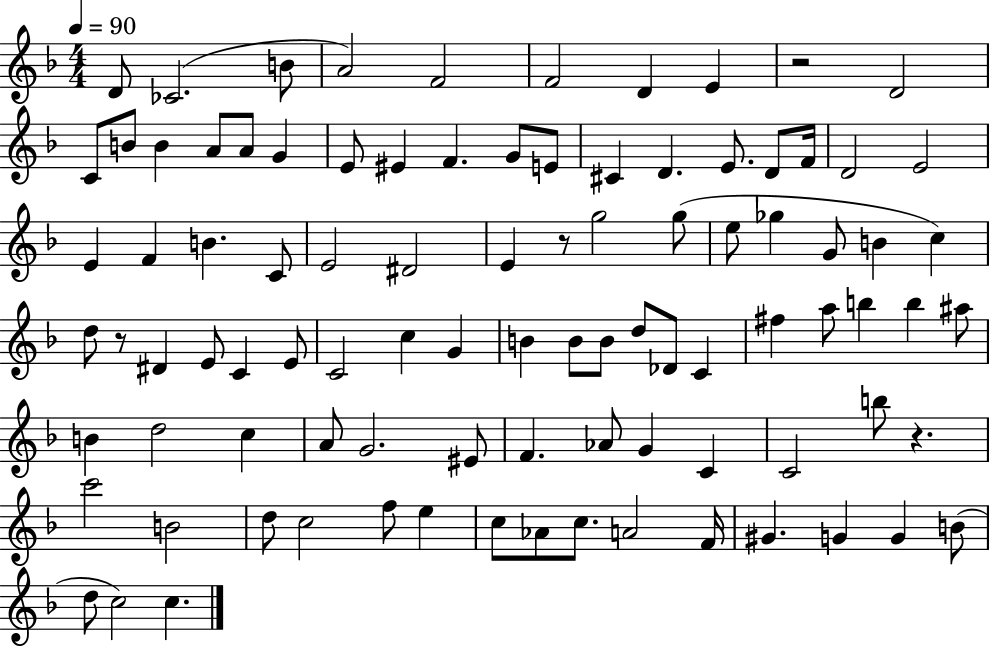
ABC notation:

X:1
T:
M:4/4
L:1/8
Q:1/4=90
K:F
D (_C6 =B | A4) F4 | F4 D2 E2 | z4 D4 |
C =B =B2 A A G2 | E ^E2 F3 G =E | ^C2 D3 E3/2 D F/2 | D4 E4 |
E2 F2 =B3 C | E4 ^D4 | E2 z g4 (g | e _g2 =G =B2 c2) |
d z ^D2 E C2 E | C4 c2 G2 | =B2 =B =B d _D C2 | ^f2 a =b2 =b2 ^a |
=B2 d4 c2 | A G6 ^E | F3 _A G2 C2 | C4 =b z3 |
c'4 =B4 | d c4 f e2 | c _A c3/2 =A4 F/2 | ^G3 =G2 =G2 (=B |
d c4) c3 |]